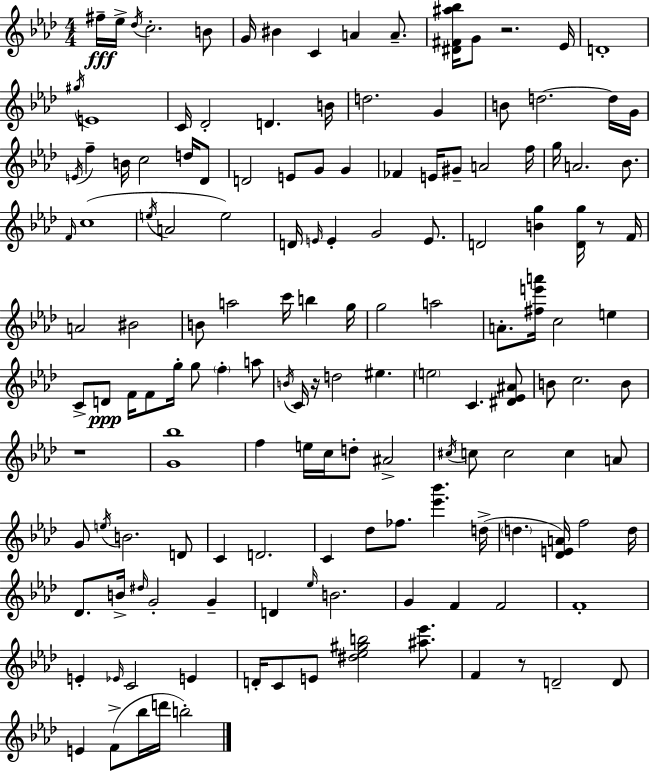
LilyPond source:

{
  \clef treble
  \numericTimeSignature
  \time 4/4
  \key aes \major
  fis''16--\fff ees''16-> \acciaccatura { des''16 } c''2.-. b'8 | g'16 bis'4 c'4 a'4 a'8.-- | <dis' fis' ais'' bes''>16 g'8 r2. ees'16 | d'1-. | \break \acciaccatura { gis''16 } e'1 | c'16 des'2-. d'4. b'16 | d''2. g'4 | b'8 d''2.~ d''16 g'16 | \break \acciaccatura { e'16 } f''4-- b'16 c''2 d''16 des'8 | d'2 e'8 g'8 g'4 | fes'4 e'16 gis'8-- a'2 f''16 | g''16 a'2. bes'8. | \break \grace { f'16 }( c''1 | \acciaccatura { e''16 } a'2 e''2) | d'16 \grace { e'16 } e'4-. g'2 e'8. | d'2 <b' g''>4 <d' g''>16 r8 f'16 | \break a'2 bis'2 | b'8 a''2 c'''16 b''4 g''16 | g''2 a''2 | a'8.-. <fis'' e''' a'''>16 c''2 e''4 | \break c'8-> d'8\ppp f'16 f'8 g''16-. g''8 \parenthesize f''4-. a''8 | \acciaccatura { b'16 } c'16 r16 d''2 eis''4. | \parenthesize e''2 c'4. <dis' ees' ais'>8 | b'8 c''2. b'8 | \break r1 | <g' bes''>1 | f''4 e''16 c''16 d''8-. ais'2-> | \acciaccatura { cis''16 } c''8 c''2 c''4 a'8 | \break g'8 \acciaccatura { e''16 } b'2. d'8 | c'4 d'2. | c'4 des''8 fes''8. <ees''' bes'''>4. d''16->( | \parenthesize d''4. <des' e' a'>16) f''2 d''16 | \break des'8. b'16-> \grace { dis''16 } g'2-. g'4-- | d'4 \grace { ees''16 } b'2. | g'4 f'4 f'2 | f'1-. | \break e'4-. \grace { ees'16 } c'2 e'4 | d'16-. c'8 e'8 <dis'' ees'' gis'' b''>2 <ais'' ees'''>8. | f'4 r8 d'2-- d'8 | e'4 f'8->( bes''16 d'''16 b''2-.) | \break \bar "|."
}